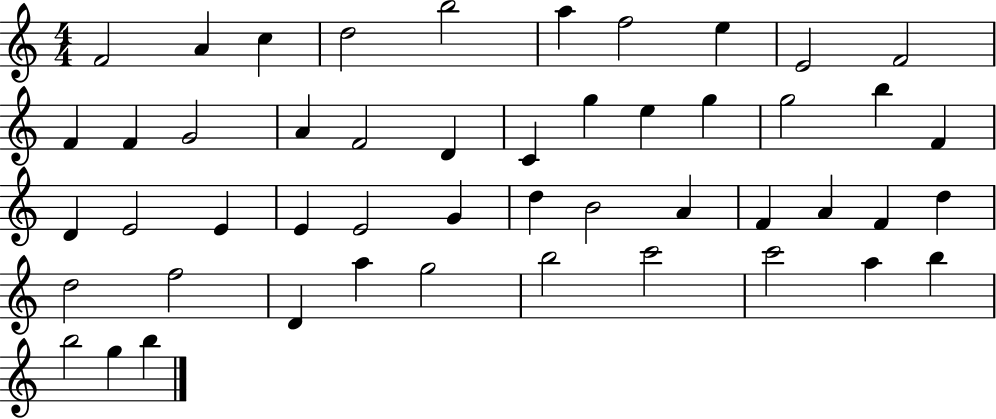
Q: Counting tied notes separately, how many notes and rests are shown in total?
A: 49